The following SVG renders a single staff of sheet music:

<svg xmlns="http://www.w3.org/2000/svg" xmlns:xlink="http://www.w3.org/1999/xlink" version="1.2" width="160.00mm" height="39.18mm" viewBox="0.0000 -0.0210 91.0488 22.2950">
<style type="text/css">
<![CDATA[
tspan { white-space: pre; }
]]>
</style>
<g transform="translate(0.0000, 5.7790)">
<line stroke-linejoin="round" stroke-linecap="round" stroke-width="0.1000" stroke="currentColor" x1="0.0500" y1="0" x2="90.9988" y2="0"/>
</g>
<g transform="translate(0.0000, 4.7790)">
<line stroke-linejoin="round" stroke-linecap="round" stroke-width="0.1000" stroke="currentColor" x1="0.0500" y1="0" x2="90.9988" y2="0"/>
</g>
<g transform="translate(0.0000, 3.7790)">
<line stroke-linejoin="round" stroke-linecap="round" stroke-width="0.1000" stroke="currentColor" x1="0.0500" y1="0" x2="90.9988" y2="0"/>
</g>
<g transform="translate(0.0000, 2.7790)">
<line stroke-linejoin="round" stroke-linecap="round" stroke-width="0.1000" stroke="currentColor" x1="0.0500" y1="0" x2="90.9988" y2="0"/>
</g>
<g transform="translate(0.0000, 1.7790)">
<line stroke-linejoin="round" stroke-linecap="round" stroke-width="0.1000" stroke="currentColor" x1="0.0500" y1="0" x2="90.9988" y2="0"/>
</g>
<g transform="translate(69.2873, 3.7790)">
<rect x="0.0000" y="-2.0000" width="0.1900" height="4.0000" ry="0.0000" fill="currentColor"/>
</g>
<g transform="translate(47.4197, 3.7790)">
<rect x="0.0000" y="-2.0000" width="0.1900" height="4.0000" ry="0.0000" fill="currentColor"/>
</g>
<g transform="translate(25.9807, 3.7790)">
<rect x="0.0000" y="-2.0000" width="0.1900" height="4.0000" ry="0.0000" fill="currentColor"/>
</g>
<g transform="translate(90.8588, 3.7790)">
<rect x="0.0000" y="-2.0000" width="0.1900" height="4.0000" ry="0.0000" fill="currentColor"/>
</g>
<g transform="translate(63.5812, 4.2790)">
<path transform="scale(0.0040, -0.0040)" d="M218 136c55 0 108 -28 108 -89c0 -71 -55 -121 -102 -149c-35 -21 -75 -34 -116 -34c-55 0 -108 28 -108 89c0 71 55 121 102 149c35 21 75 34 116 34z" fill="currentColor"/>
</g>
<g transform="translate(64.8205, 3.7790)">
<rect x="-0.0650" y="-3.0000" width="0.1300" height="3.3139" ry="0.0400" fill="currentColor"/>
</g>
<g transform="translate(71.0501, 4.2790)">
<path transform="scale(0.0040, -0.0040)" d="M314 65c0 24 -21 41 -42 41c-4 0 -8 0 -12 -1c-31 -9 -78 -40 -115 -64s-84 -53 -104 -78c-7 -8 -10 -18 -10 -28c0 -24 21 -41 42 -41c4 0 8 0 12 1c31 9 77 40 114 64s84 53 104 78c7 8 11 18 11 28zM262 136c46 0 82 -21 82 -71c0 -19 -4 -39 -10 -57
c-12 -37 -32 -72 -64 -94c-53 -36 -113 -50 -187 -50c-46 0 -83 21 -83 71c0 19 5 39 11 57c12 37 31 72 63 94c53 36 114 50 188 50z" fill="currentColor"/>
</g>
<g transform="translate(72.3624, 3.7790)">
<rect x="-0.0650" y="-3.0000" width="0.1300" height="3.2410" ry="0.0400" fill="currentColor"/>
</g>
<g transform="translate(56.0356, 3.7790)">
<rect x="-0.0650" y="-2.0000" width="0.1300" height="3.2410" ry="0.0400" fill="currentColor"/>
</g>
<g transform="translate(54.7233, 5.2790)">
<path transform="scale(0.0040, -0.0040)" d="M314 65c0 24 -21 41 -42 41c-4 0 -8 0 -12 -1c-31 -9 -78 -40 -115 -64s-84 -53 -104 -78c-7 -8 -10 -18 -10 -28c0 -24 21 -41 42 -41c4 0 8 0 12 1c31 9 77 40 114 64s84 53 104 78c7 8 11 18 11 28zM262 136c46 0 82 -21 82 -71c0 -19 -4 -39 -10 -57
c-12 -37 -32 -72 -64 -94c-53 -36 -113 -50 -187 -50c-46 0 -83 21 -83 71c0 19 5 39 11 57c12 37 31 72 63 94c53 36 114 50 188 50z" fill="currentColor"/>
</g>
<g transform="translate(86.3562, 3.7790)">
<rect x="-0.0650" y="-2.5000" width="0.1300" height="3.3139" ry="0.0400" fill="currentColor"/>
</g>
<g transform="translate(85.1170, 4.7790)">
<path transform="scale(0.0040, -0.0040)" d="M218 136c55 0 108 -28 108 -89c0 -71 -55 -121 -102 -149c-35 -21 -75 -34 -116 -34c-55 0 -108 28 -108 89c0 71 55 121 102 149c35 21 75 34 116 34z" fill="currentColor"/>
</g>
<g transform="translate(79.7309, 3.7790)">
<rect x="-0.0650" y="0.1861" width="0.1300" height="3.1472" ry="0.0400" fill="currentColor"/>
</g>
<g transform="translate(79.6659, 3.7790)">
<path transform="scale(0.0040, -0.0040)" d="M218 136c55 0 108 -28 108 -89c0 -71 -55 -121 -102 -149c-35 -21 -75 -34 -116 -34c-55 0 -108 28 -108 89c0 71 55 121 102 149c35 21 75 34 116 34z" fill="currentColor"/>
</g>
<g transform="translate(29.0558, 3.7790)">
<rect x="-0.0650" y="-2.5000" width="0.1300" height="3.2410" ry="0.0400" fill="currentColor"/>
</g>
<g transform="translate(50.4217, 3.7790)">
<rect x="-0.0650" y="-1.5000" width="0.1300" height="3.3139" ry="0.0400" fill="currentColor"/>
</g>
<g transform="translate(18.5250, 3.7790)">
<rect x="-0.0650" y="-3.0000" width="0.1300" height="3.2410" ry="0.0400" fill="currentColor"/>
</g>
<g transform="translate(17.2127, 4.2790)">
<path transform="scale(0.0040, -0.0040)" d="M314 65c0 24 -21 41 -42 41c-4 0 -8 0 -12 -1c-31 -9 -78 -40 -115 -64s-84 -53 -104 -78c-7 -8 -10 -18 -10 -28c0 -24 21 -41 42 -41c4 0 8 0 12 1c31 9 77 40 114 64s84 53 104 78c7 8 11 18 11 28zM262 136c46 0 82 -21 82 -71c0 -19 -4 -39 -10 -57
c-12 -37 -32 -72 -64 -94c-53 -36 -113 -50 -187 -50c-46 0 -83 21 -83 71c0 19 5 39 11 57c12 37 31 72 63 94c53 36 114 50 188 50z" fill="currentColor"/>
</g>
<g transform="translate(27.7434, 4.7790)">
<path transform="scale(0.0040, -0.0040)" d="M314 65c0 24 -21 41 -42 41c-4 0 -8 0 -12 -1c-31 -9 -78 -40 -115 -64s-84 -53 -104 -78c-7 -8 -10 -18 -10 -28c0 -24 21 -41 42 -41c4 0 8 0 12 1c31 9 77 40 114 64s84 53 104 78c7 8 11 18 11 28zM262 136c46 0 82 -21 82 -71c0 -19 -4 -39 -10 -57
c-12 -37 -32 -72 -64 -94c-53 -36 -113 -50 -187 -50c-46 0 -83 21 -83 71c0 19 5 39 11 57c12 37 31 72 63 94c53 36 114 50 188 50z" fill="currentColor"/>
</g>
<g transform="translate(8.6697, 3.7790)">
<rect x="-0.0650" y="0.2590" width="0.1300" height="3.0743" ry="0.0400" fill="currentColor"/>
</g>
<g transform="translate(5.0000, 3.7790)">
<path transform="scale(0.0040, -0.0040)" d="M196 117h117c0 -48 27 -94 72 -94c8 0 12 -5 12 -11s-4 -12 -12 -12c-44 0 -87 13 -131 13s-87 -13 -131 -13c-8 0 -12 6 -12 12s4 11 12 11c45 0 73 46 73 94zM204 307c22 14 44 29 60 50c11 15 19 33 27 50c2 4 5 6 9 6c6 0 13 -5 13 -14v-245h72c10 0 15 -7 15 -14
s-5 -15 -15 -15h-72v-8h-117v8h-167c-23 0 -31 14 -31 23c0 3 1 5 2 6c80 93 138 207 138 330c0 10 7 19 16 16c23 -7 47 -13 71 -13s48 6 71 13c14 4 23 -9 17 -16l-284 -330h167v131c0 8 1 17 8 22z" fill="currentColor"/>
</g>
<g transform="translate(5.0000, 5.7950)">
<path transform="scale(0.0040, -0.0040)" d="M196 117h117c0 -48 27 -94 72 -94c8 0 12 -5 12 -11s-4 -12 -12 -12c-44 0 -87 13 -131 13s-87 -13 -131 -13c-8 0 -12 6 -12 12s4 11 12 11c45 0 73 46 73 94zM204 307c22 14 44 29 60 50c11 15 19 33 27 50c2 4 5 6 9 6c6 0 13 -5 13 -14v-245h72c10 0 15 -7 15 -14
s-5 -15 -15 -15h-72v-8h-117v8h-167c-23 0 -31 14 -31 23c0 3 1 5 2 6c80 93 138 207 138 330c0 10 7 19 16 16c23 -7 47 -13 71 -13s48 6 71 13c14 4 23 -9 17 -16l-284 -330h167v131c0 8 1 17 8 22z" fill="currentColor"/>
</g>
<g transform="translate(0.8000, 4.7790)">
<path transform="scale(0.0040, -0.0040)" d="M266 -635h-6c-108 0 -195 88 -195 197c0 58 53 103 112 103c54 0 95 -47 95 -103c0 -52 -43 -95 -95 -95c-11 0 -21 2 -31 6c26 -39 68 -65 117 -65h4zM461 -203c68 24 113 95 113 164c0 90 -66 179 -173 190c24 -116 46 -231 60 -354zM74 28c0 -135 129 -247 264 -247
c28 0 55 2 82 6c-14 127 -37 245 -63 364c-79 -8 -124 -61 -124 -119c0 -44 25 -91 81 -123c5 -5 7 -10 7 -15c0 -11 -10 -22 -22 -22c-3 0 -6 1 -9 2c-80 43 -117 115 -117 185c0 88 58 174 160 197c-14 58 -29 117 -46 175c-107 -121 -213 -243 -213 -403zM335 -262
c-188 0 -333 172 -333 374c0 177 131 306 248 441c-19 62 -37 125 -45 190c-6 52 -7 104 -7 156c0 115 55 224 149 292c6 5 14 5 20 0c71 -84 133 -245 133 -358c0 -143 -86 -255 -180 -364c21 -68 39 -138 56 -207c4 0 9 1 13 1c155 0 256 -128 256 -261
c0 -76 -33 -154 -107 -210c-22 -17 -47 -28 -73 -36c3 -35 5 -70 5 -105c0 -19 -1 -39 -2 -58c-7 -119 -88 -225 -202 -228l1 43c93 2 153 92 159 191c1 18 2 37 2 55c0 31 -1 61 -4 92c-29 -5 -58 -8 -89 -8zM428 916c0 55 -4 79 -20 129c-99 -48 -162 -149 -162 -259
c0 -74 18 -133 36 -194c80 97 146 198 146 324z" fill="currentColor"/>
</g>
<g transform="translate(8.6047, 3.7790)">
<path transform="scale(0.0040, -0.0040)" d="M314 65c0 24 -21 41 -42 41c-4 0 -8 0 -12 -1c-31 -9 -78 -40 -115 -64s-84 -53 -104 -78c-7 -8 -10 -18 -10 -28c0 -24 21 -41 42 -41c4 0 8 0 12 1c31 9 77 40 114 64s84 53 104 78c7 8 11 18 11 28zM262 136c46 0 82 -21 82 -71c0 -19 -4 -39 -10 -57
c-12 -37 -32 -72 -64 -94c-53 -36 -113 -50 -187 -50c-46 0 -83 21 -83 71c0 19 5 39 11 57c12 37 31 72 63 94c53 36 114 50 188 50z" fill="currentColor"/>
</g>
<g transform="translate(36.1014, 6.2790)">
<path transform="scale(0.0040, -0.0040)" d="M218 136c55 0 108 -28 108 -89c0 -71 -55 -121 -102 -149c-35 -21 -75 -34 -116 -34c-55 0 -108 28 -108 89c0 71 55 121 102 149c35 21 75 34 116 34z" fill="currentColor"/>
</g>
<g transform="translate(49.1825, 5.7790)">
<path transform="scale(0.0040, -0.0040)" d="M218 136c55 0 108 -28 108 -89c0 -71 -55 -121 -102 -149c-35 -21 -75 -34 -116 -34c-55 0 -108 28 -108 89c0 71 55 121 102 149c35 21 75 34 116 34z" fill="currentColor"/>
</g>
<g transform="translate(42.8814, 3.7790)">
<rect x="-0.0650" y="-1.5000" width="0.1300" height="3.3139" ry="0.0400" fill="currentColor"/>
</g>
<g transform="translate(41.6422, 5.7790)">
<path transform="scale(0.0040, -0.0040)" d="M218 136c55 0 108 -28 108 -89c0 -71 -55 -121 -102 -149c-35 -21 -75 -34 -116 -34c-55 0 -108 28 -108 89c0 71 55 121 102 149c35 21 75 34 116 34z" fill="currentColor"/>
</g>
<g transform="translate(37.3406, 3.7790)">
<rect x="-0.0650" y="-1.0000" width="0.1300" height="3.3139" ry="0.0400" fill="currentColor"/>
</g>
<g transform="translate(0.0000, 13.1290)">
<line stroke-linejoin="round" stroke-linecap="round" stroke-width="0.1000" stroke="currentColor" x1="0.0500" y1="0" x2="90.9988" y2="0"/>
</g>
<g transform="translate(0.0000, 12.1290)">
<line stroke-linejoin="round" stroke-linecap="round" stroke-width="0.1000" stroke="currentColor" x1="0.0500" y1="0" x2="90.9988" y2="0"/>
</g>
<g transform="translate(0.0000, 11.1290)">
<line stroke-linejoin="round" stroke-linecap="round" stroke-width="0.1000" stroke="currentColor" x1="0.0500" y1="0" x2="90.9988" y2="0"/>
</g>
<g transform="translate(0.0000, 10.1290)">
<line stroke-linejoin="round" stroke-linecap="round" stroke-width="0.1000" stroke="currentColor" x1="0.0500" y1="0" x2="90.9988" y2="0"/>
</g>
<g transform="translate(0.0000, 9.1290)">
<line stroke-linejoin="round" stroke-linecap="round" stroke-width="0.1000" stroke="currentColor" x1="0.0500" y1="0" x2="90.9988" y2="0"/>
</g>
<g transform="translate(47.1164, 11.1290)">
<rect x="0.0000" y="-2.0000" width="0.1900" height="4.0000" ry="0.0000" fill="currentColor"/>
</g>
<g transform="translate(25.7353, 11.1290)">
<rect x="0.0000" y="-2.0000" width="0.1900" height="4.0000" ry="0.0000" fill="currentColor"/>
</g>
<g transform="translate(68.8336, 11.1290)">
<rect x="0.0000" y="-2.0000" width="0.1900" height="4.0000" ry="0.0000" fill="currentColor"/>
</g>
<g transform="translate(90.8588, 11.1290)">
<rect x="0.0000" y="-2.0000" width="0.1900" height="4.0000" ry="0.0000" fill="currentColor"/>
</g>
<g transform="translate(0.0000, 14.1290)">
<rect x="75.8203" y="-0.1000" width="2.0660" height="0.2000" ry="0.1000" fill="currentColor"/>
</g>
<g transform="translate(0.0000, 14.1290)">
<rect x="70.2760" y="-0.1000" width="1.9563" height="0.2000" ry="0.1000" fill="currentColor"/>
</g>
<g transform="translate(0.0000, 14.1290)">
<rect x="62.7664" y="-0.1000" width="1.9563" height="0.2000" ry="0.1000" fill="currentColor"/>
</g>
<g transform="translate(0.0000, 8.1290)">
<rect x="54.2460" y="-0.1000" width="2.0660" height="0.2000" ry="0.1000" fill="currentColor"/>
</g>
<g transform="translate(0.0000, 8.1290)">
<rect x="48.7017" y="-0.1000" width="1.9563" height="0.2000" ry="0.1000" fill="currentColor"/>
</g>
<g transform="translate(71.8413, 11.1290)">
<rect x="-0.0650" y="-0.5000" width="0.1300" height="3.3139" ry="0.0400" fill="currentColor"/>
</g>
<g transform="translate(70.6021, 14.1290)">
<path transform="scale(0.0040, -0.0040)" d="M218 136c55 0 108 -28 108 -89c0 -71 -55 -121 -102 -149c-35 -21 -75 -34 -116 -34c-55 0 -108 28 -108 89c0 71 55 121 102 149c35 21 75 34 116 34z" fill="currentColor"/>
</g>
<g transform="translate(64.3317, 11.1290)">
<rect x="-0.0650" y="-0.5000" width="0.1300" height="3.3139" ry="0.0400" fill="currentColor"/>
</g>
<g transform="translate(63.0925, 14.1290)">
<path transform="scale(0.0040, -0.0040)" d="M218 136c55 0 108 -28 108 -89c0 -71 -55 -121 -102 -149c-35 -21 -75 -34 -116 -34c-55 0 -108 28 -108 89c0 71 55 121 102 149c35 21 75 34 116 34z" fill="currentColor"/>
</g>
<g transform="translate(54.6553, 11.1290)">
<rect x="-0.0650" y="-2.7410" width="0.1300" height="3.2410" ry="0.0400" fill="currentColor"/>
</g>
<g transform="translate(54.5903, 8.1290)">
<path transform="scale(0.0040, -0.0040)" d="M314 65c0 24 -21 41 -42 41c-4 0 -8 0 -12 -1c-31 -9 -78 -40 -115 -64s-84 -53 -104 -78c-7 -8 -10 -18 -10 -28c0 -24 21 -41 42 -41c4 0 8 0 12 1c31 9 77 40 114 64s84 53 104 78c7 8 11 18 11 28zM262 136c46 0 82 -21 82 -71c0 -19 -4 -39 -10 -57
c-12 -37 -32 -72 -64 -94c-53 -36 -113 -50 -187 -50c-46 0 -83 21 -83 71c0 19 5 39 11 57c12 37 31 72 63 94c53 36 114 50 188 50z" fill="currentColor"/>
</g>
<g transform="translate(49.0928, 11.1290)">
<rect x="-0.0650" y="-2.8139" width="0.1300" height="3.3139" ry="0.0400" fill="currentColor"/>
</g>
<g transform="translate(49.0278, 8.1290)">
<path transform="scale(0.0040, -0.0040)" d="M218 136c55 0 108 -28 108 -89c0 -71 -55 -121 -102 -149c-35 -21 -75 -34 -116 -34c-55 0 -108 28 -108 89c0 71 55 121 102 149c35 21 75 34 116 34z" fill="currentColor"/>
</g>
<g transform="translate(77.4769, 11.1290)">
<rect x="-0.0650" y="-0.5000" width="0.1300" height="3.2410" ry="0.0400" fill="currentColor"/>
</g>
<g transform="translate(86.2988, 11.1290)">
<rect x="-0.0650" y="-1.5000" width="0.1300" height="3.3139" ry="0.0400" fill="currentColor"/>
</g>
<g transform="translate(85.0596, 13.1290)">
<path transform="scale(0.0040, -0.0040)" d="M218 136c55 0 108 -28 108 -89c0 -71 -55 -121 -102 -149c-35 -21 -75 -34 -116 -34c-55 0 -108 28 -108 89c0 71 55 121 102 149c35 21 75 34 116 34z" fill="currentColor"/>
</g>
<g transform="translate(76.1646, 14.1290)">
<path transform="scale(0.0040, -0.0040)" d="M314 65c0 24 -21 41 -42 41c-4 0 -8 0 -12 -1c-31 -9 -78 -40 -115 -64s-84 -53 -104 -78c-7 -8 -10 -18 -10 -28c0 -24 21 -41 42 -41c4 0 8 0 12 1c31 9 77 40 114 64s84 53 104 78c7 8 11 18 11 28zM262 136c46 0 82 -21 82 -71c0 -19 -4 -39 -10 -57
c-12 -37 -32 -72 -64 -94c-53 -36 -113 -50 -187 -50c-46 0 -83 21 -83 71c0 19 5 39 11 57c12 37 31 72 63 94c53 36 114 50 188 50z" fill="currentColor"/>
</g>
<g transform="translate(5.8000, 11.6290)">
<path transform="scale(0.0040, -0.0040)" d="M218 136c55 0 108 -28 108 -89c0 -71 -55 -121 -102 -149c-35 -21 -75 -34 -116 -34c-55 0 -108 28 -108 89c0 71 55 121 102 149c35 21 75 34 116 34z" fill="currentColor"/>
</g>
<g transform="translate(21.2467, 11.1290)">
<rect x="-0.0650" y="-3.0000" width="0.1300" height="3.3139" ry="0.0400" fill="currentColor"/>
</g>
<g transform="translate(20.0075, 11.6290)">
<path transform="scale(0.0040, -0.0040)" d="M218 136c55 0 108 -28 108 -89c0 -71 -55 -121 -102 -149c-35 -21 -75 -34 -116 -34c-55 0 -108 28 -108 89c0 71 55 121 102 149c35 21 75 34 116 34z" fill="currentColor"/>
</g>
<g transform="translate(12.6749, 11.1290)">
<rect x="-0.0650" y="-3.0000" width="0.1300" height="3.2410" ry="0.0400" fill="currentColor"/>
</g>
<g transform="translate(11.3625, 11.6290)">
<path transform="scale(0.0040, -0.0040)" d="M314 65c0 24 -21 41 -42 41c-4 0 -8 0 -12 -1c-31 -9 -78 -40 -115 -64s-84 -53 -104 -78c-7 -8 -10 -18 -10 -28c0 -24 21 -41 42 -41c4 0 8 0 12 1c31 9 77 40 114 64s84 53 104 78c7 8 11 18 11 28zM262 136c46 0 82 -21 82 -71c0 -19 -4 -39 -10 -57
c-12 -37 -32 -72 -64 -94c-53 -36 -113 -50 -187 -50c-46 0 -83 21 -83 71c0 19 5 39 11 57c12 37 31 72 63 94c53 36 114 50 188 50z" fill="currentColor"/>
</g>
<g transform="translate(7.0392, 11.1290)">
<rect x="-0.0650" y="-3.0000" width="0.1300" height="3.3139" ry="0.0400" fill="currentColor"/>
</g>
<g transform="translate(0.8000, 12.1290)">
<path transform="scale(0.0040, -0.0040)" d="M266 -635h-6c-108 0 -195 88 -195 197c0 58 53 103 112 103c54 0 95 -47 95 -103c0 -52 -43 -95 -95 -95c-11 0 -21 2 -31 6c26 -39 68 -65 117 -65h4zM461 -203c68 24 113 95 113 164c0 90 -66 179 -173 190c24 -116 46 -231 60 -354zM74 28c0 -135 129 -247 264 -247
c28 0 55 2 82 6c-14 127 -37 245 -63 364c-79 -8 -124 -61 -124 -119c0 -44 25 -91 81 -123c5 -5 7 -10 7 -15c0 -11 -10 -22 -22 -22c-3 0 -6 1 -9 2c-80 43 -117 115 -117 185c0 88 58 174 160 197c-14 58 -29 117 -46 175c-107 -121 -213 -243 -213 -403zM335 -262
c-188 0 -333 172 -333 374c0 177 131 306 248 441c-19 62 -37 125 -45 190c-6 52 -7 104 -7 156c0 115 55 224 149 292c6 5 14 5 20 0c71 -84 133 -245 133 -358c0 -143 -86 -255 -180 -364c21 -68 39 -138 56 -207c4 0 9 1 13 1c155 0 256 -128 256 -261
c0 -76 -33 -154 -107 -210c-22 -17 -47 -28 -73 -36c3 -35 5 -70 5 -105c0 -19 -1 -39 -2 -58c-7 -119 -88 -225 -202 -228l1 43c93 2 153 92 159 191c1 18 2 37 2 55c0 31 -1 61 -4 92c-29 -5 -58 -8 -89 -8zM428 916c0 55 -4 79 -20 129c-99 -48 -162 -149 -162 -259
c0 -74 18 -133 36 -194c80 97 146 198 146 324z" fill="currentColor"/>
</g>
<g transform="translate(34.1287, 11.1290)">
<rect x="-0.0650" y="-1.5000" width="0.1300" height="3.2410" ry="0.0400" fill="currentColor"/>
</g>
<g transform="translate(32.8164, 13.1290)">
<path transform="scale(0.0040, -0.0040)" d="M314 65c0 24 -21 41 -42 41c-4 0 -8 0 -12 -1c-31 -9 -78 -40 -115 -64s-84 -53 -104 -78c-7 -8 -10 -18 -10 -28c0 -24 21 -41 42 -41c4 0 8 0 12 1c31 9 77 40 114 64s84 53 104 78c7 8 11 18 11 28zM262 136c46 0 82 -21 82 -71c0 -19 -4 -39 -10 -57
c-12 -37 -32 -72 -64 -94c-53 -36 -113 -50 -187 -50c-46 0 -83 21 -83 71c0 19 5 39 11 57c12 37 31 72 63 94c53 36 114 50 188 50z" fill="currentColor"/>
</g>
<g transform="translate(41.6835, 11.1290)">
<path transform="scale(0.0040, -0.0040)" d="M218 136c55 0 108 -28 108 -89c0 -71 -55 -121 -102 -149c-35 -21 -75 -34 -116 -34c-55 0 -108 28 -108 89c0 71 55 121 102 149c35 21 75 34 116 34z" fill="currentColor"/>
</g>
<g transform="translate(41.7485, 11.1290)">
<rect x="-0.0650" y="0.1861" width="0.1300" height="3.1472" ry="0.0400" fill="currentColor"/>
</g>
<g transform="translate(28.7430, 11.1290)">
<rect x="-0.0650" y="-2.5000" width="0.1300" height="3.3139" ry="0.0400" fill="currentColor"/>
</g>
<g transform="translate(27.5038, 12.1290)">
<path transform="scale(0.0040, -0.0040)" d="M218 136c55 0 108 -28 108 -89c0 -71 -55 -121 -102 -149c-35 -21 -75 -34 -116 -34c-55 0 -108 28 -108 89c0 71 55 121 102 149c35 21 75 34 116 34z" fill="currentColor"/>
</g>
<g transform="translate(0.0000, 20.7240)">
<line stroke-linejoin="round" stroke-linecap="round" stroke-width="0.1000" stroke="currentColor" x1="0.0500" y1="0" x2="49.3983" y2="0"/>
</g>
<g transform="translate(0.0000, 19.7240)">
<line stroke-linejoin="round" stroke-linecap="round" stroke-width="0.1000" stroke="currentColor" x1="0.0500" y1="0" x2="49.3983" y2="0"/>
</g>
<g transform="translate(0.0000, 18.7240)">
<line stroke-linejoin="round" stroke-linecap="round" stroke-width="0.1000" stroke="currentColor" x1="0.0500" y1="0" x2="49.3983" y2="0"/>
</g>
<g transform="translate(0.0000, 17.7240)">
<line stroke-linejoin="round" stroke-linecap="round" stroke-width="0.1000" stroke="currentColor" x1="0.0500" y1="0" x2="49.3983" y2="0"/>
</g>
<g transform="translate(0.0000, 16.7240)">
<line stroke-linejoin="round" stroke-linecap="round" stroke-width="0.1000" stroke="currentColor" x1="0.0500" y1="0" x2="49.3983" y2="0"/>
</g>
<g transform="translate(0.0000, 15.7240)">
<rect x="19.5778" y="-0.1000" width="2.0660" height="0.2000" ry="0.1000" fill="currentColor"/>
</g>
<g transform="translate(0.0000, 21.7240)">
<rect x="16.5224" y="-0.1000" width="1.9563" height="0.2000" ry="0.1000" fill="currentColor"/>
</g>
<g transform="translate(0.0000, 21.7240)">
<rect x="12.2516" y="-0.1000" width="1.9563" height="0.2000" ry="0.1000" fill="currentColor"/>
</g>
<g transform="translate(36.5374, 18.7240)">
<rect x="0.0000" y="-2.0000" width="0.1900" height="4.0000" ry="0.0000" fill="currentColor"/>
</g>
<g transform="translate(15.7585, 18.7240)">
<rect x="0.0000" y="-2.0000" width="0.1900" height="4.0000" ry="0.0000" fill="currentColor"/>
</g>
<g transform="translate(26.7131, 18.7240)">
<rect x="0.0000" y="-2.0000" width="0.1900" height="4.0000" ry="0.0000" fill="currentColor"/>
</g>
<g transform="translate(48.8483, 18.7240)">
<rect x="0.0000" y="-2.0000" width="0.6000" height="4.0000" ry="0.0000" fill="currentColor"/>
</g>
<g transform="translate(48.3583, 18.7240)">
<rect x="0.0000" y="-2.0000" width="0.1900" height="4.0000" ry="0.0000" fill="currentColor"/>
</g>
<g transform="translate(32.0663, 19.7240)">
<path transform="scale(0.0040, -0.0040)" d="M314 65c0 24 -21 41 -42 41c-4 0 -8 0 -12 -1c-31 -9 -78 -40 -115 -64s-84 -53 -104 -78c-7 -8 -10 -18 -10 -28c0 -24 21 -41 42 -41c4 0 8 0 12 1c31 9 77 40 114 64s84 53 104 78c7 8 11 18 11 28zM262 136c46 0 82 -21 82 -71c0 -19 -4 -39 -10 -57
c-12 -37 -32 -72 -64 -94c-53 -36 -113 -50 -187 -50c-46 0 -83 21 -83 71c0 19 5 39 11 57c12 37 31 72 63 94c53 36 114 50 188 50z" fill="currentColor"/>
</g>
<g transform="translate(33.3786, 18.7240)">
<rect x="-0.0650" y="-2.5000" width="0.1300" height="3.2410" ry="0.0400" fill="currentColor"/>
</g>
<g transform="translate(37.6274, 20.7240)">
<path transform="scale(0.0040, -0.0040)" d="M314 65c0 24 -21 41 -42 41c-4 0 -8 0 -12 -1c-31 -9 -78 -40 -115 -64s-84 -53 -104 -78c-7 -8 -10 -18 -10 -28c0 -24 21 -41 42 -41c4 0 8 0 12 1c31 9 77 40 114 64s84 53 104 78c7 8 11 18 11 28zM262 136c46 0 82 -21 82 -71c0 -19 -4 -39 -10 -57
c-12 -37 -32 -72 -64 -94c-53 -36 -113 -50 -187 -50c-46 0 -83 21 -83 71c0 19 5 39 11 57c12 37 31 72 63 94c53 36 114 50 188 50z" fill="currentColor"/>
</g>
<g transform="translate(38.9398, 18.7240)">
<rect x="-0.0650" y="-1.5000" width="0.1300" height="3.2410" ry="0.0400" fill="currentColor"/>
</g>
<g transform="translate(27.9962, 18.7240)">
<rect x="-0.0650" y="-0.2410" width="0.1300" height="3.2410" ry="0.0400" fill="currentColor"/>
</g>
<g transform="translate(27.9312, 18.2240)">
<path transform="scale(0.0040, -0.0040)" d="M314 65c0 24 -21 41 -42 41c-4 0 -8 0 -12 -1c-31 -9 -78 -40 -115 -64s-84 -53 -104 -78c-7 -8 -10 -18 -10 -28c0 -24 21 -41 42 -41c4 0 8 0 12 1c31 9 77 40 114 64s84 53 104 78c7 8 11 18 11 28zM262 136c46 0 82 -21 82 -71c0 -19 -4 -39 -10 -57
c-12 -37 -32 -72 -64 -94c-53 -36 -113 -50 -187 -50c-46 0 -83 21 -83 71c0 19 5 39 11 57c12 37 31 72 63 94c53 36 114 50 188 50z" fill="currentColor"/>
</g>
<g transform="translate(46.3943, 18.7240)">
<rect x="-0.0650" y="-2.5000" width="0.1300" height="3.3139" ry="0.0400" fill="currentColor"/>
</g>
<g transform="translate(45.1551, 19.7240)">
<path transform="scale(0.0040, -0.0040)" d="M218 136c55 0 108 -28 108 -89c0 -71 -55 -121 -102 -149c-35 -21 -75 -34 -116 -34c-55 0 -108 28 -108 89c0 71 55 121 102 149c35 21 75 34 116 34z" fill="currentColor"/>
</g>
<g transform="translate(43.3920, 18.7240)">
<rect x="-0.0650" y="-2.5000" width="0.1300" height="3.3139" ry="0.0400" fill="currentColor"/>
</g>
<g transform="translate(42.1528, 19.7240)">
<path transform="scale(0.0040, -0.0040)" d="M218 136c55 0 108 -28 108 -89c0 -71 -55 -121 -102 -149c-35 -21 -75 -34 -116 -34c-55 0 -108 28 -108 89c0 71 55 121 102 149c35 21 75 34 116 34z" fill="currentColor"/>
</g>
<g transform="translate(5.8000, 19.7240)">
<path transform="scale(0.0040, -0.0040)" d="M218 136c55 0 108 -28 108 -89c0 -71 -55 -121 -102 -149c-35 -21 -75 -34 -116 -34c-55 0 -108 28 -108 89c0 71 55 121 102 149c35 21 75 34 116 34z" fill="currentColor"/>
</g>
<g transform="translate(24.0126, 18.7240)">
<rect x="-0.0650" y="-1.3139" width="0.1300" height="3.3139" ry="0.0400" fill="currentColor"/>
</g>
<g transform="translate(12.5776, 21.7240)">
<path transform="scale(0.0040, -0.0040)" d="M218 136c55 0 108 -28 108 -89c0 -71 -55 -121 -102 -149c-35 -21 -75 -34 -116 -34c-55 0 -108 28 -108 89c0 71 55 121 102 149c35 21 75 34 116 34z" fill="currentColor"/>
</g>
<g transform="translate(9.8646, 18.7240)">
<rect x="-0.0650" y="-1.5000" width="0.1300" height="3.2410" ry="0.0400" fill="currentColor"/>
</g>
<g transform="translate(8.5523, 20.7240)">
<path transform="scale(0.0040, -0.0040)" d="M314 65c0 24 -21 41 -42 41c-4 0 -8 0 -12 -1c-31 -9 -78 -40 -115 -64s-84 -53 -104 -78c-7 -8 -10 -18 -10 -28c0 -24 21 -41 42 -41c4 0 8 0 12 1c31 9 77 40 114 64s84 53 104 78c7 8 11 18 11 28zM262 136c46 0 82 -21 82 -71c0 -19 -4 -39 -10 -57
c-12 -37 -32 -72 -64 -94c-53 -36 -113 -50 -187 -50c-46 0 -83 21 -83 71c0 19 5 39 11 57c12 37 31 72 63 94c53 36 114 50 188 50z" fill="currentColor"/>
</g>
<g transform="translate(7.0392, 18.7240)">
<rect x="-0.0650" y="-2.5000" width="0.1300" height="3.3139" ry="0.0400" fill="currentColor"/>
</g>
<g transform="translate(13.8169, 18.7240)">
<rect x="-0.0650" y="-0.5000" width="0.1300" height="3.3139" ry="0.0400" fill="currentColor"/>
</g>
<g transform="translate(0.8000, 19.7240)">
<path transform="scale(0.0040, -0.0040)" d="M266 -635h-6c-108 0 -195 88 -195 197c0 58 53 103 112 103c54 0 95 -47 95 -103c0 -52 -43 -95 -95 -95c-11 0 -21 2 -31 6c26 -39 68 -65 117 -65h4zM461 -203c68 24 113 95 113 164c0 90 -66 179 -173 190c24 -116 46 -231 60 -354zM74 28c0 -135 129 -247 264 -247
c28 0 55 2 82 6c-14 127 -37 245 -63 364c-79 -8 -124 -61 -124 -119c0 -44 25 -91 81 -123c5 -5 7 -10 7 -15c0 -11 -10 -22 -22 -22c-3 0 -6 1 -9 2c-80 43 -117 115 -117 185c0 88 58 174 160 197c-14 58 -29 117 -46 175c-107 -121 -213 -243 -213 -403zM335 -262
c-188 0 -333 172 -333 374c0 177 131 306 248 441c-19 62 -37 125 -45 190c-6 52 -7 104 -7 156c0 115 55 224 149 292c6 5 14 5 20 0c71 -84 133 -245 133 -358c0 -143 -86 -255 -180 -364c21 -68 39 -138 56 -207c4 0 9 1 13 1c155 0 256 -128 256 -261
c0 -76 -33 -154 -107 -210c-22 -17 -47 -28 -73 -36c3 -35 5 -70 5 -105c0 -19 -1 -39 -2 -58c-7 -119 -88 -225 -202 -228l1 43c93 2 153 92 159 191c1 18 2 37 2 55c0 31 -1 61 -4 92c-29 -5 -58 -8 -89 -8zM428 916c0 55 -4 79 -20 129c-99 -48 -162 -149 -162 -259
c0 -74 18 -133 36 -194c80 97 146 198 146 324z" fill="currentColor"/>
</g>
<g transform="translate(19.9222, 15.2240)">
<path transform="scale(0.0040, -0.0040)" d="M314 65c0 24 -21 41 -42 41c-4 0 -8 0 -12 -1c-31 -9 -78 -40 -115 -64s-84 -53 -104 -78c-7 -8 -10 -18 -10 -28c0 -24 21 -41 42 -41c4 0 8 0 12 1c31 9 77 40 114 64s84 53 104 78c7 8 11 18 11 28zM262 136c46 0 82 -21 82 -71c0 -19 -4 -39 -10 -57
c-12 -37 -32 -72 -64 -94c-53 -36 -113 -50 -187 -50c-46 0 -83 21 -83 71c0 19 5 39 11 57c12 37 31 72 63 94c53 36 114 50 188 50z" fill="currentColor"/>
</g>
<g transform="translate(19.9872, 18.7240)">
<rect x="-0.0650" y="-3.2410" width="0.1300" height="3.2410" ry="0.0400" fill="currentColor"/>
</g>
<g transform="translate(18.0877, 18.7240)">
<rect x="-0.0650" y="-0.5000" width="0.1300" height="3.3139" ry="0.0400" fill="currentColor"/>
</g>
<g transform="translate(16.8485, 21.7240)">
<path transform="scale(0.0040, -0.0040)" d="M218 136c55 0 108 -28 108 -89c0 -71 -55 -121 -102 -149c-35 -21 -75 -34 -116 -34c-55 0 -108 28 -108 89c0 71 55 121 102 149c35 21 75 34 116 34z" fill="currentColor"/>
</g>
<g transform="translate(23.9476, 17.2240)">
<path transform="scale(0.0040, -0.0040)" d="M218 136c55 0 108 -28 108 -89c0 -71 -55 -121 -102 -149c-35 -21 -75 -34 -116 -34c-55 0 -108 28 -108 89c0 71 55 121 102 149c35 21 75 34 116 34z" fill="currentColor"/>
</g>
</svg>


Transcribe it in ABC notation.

X:1
T:
M:4/4
L:1/8
K:C
B4 A4 | G4 D2 E2 | E2 F4 A2 | A4 B2 G2 |
A2 A4 A2 | G2 E4 B2 | a2 a4 C2 | C2 C4 E2 |
G2 E4 C2 | C2 b4 e2 | c4 G4 | E4 G2 G2 |]